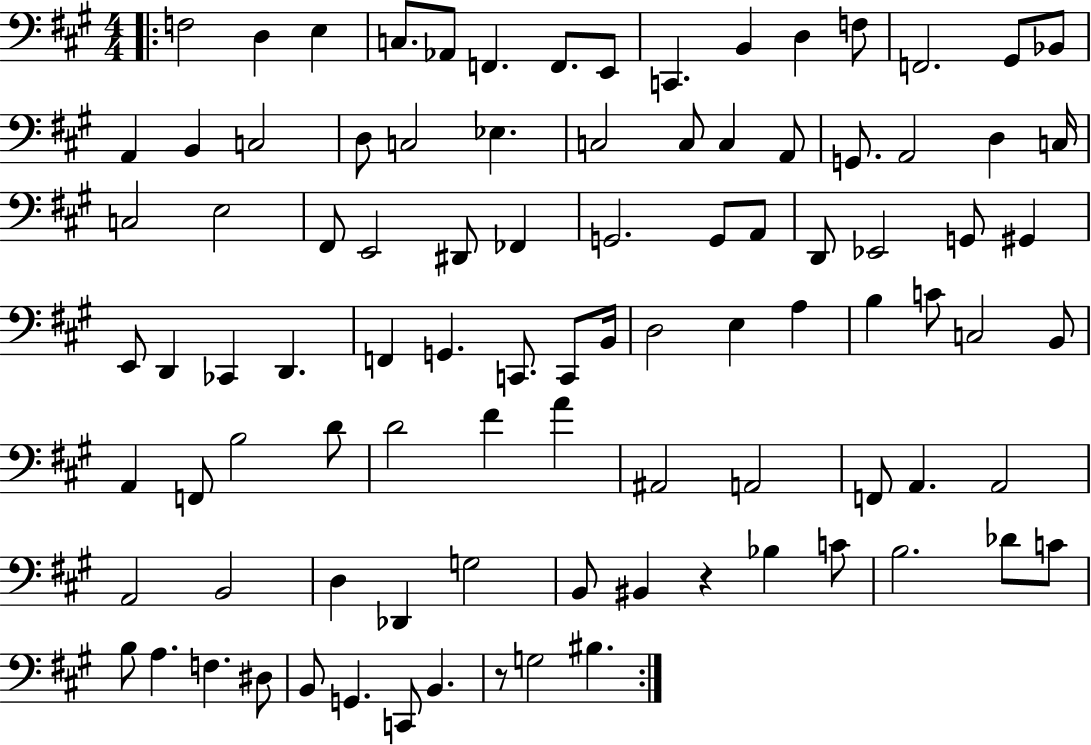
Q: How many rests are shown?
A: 2